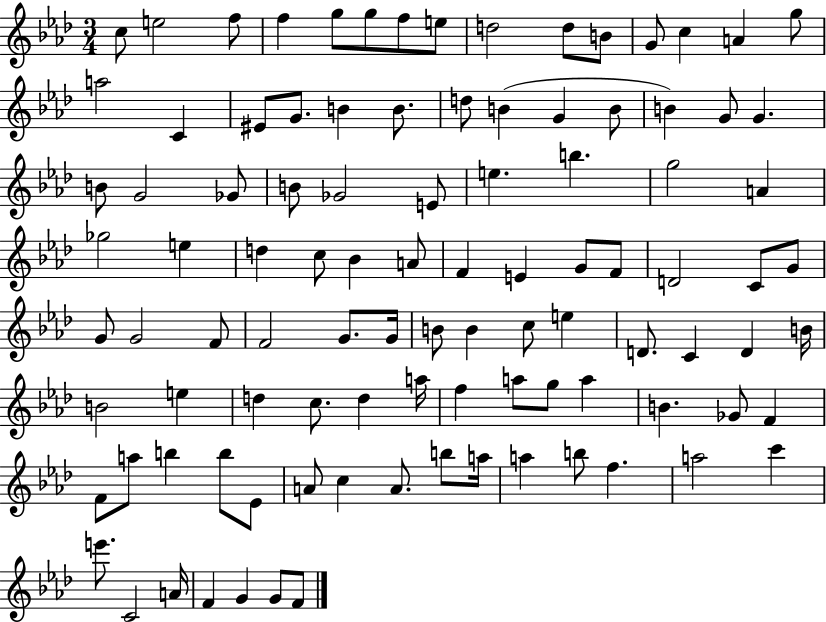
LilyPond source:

{
  \clef treble
  \numericTimeSignature
  \time 3/4
  \key aes \major
  c''8 e''2 f''8 | f''4 g''8 g''8 f''8 e''8 | d''2 d''8 b'8 | g'8 c''4 a'4 g''8 | \break a''2 c'4 | eis'8 g'8. b'4 b'8. | d''8 b'4( g'4 b'8 | b'4) g'8 g'4. | \break b'8 g'2 ges'8 | b'8 ges'2 e'8 | e''4. b''4. | g''2 a'4 | \break ges''2 e''4 | d''4 c''8 bes'4 a'8 | f'4 e'4 g'8 f'8 | d'2 c'8 g'8 | \break g'8 g'2 f'8 | f'2 g'8. g'16 | b'8 b'4 c''8 e''4 | d'8. c'4 d'4 b'16 | \break b'2 e''4 | d''4 c''8. d''4 a''16 | f''4 a''8 g''8 a''4 | b'4. ges'8 f'4 | \break f'8 a''8 b''4 b''8 ees'8 | a'8 c''4 a'8. b''8 a''16 | a''4 b''8 f''4. | a''2 c'''4 | \break e'''8. c'2 a'16 | f'4 g'4 g'8 f'8 | \bar "|."
}